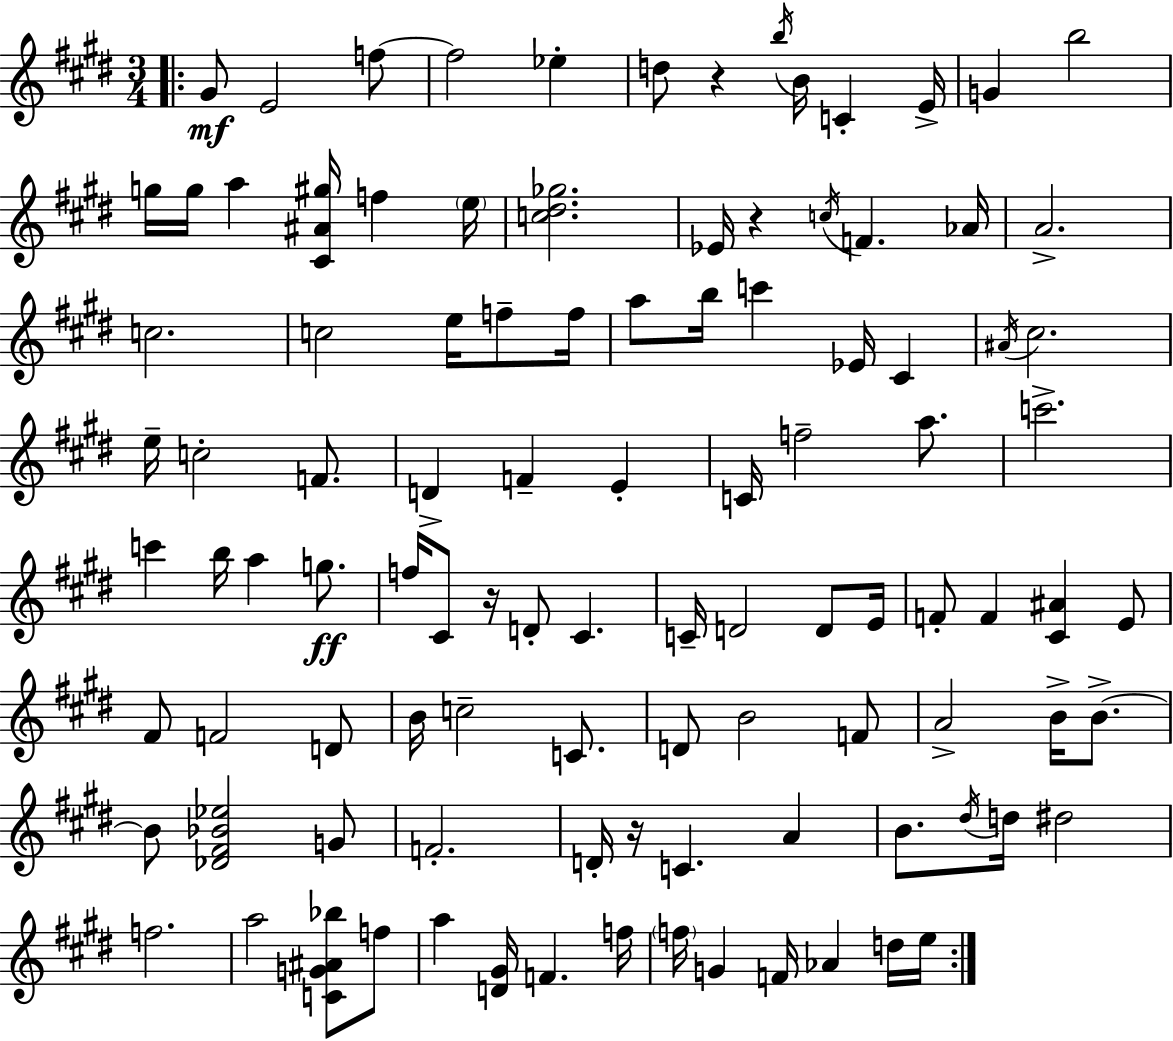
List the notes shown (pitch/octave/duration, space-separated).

G#4/e E4/h F5/e F5/h Eb5/q D5/e R/q {B5/s} B4/s C4/q E4/s G4/q B5/h G5/s G5/s A5/q [C#4,A#4,G#5]/s F5/q E5/s [C5,D#5,Gb5]/h. Eb4/s R/q {C5/s} F4/q. Ab4/s A4/h. C5/h. C5/h E5/s F5/e F5/s A5/e B5/s C6/q Eb4/s C#4/q {A#4/s} C#5/h. E5/s C5/h F4/e. D4/q F4/q E4/q C4/s F5/h A5/e. C6/h. C6/q B5/s A5/q G5/e. F5/s C#4/e R/s D4/e C#4/q. C4/s D4/h D4/e E4/s F4/e F4/q [C#4,A#4]/q E4/e F#4/e F4/h D4/e B4/s C5/h C4/e. D4/e B4/h F4/e A4/h B4/s B4/e. B4/e [Db4,F#4,Bb4,Eb5]/h G4/e F4/h. D4/s R/s C4/q. A4/q B4/e. {D#5/s} D5/s D#5/h F5/h. A5/h [C4,G4,A#4,Bb5]/e F5/e A5/q [D4,G#4]/s F4/q. F5/s F5/s G4/q F4/s Ab4/q D5/s E5/s